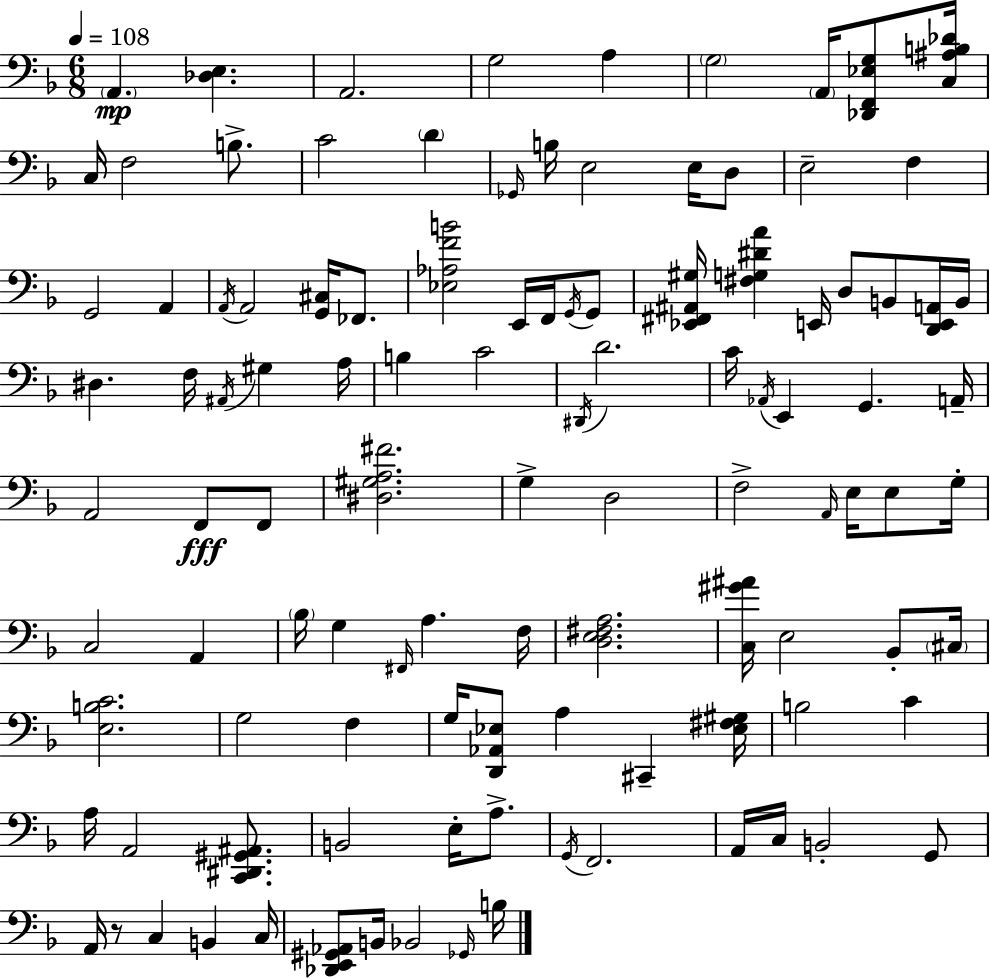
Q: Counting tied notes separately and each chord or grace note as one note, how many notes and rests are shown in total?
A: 108